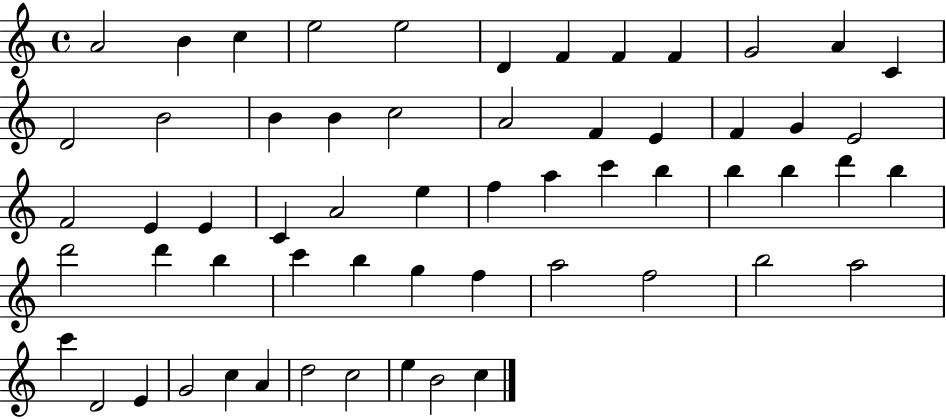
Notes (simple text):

A4/h B4/q C5/q E5/h E5/h D4/q F4/q F4/q F4/q G4/h A4/q C4/q D4/h B4/h B4/q B4/q C5/h A4/h F4/q E4/q F4/q G4/q E4/h F4/h E4/q E4/q C4/q A4/h E5/q F5/q A5/q C6/q B5/q B5/q B5/q D6/q B5/q D6/h D6/q B5/q C6/q B5/q G5/q F5/q A5/h F5/h B5/h A5/h C6/q D4/h E4/q G4/h C5/q A4/q D5/h C5/h E5/q B4/h C5/q